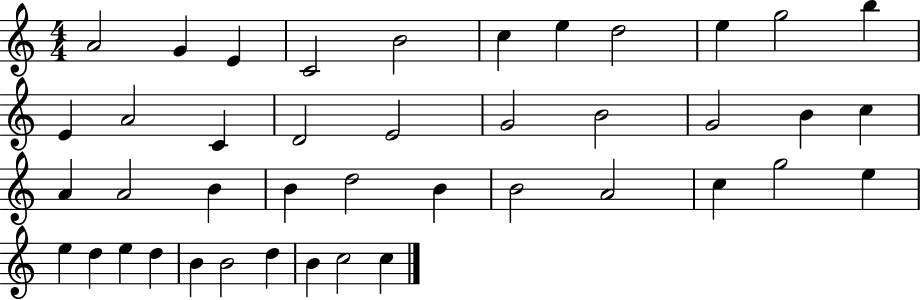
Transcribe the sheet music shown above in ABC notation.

X:1
T:
M:4/4
L:1/8
K:C
A4 G2 E2 | C4 B4 | c2 e2 d4 | e2 g4 b2 |
E2 A4 C2 | D4 E4 | G4 B4 | G4 B2 c2 |
A2 A4 B2 | B2 d4 B2 | B4 A4 | c2 g4 e2 |
e2 d2 e2 d2 | B2 B4 d2 | B2 c4 c2 |]